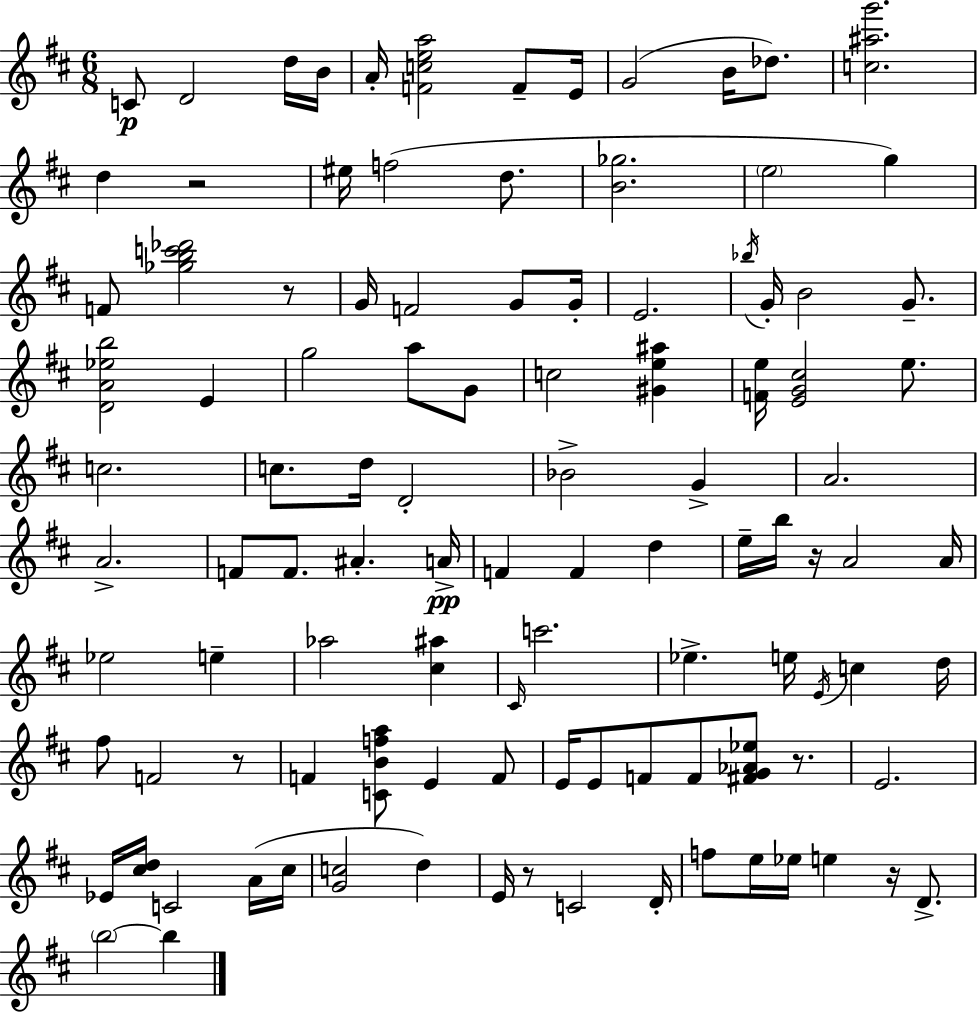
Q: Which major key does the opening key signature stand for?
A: D major